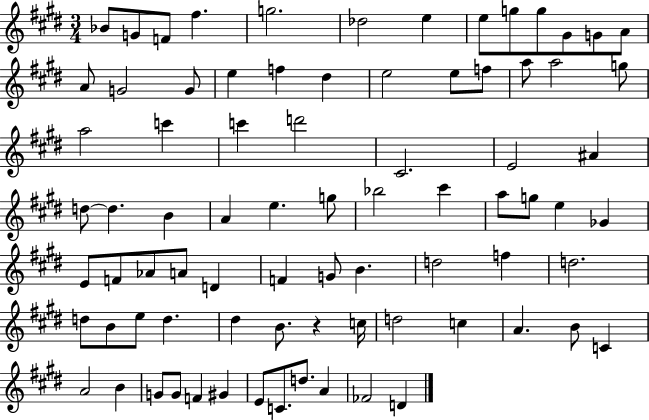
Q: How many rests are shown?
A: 1